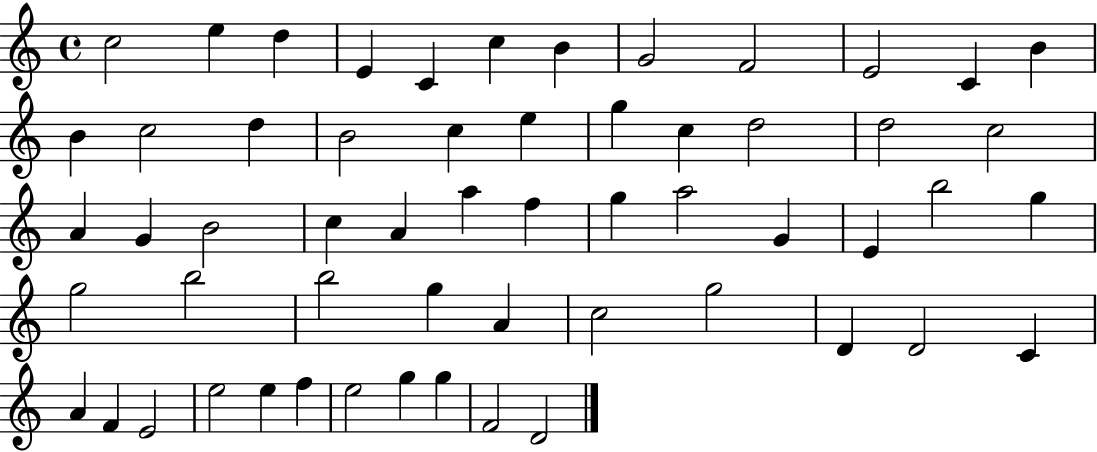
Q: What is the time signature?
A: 4/4